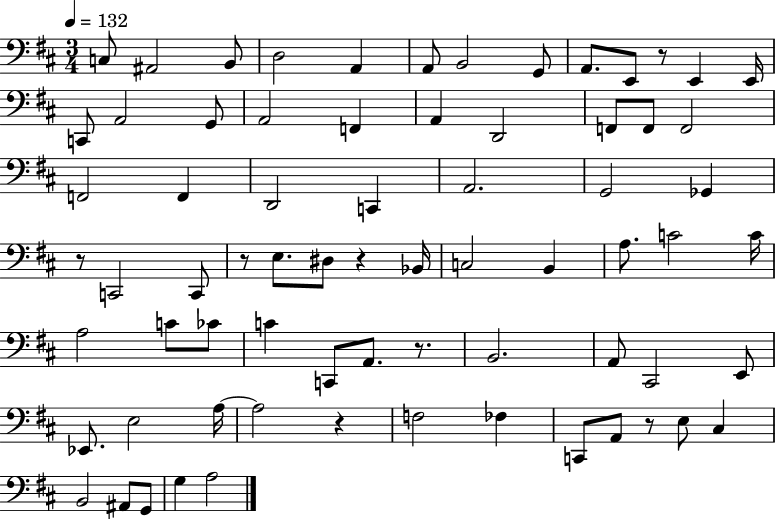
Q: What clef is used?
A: bass